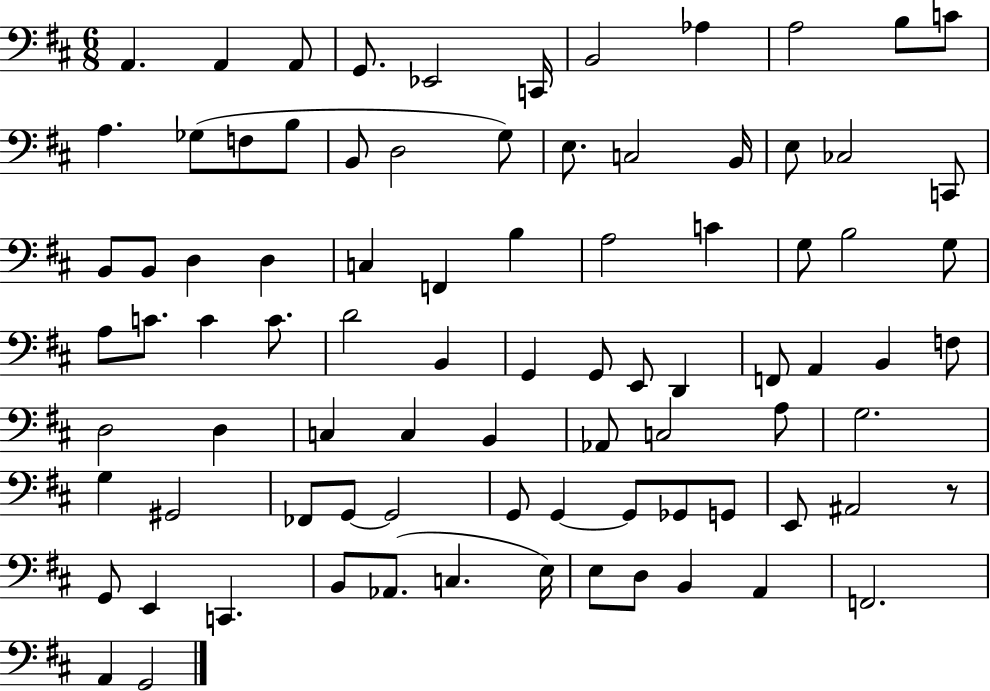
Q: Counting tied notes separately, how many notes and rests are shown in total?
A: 86